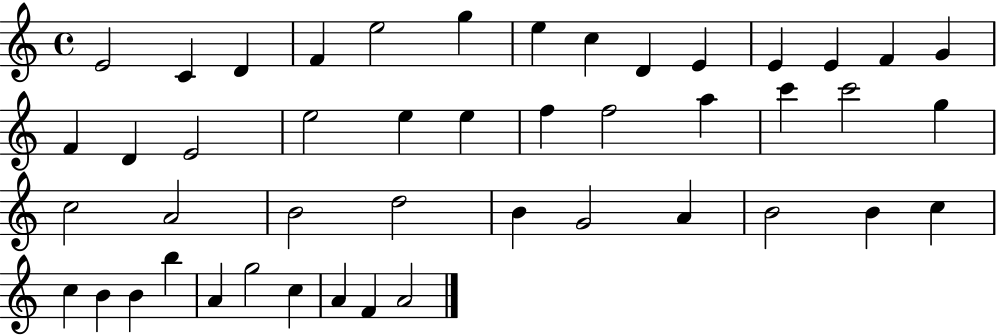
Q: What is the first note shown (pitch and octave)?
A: E4